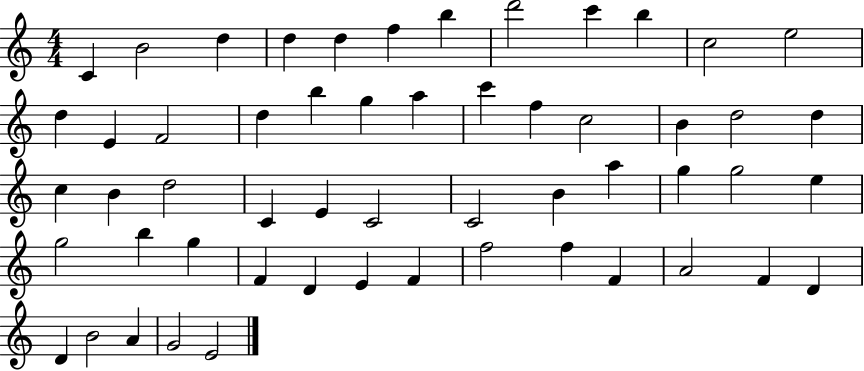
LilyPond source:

{
  \clef treble
  \numericTimeSignature
  \time 4/4
  \key c \major
  c'4 b'2 d''4 | d''4 d''4 f''4 b''4 | d'''2 c'''4 b''4 | c''2 e''2 | \break d''4 e'4 f'2 | d''4 b''4 g''4 a''4 | c'''4 f''4 c''2 | b'4 d''2 d''4 | \break c''4 b'4 d''2 | c'4 e'4 c'2 | c'2 b'4 a''4 | g''4 g''2 e''4 | \break g''2 b''4 g''4 | f'4 d'4 e'4 f'4 | f''2 f''4 f'4 | a'2 f'4 d'4 | \break d'4 b'2 a'4 | g'2 e'2 | \bar "|."
}